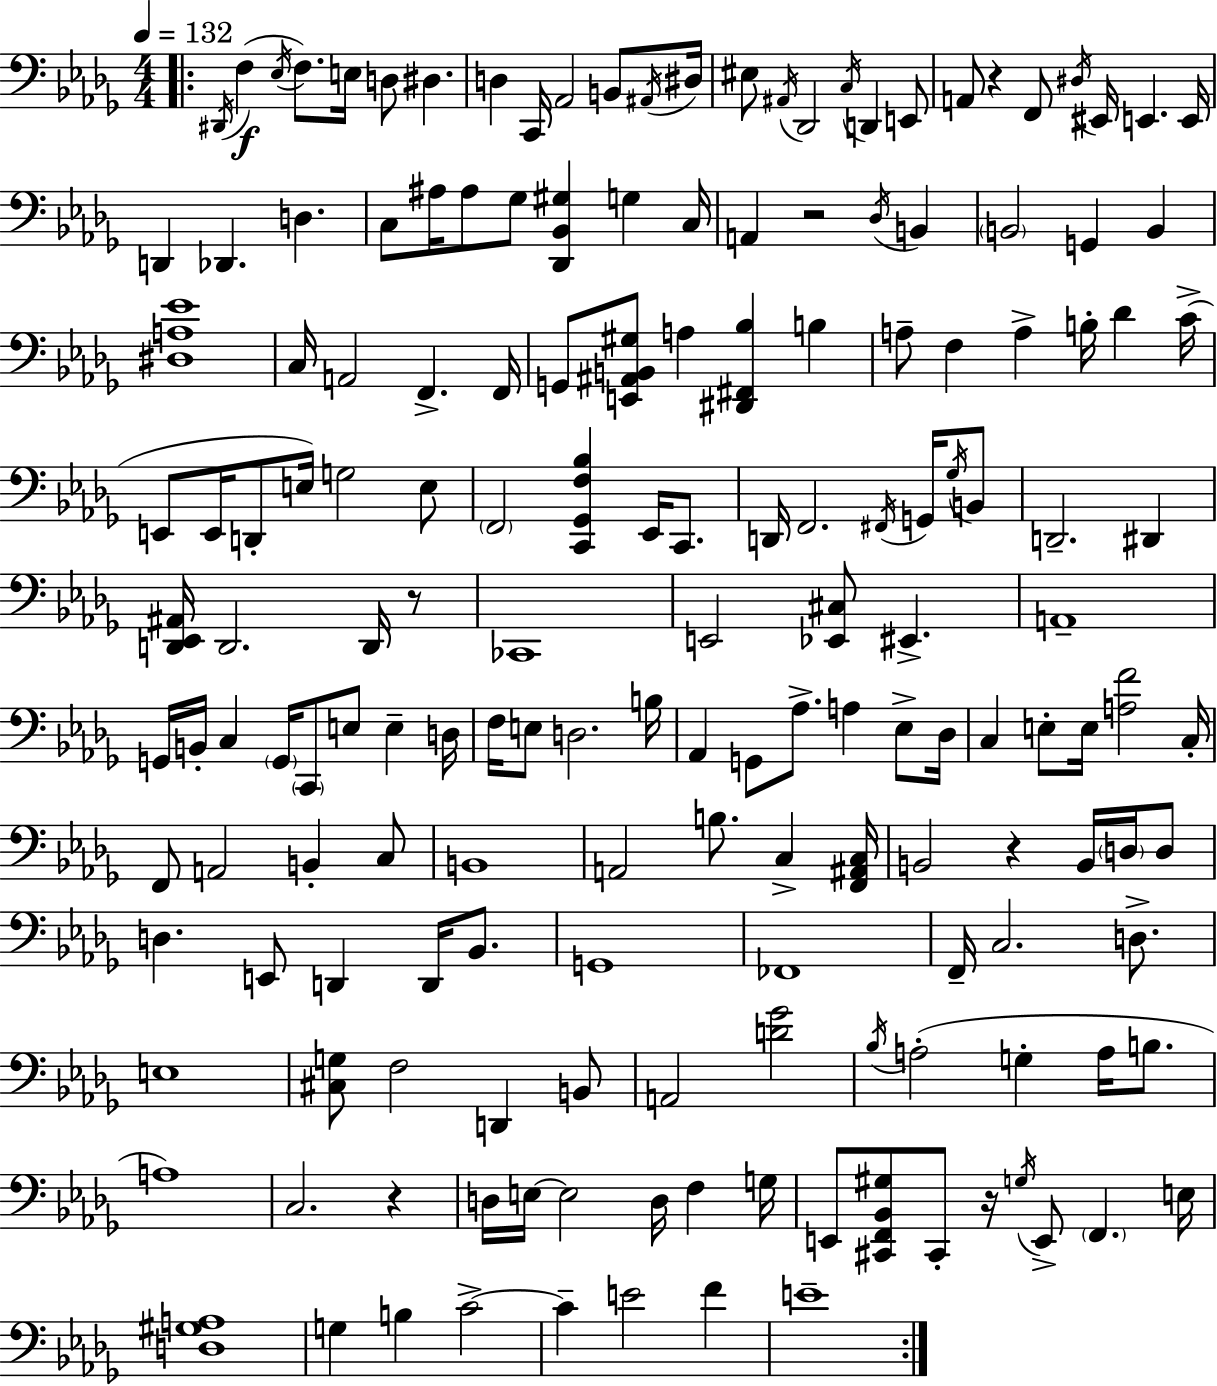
{
  \clef bass
  \numericTimeSignature
  \time 4/4
  \key bes \minor
  \tempo 4 = 132
  \repeat volta 2 { \bar ".|:" \acciaccatura { dis,16 }(\f f4 \acciaccatura { ees16 }) f8. e16 d8 dis4. | d4 c,16 aes,2 b,8 \acciaccatura { ais,16 } dis16 | eis8 \acciaccatura { ais,16 } des,2 \acciaccatura { c16 } d,4 e,8 | a,8 r4 f,8 \acciaccatura { dis16 } eis,16 e,4. e,16 | \break d,4 des,4. d4. | c8 ais16 ais8 ges8 <des, bes, gis>4 g4 c16 | a,4 r2 \acciaccatura { des16 } b,4 | \parenthesize b,2 g,4 b,4 | \break <dis a ees'>1 | c16 a,2 f,4.-> f,16 | g,8 <e, ais, b, gis>8 a4 <dis, fis, bes>4 b4 | a8-- f4 a4-> b16-. des'4 c'16->( | \break e,8 e,16 d,8-. e16) g2 e8 | \parenthesize f,2 <c, ges, f bes>4 ees,16 c,8. | d,16 f,2. \acciaccatura { fis,16 } g,16 \acciaccatura { ges16 } b,8 | d,2.-- dis,4 | \break <d, ees, ais,>16 d,2. d,16 r8 | ces,1 | e,2 <ees, cis>8 eis,4.-> | a,1-- | \break g,16 b,16-. c4 \parenthesize g,16 \parenthesize c,8 e8 e4-- d16 | f16 e8 d2. b16 | aes,4 g,8 aes8.-> a4 ees8-> des16 | c4 e8-. e16 <a f'>2 c16-. | \break f,8 a,2 b,4-. c8 | b,1 | a,2 b8. c4-> <f, ais, c>16 | b,2 r4 b,16 \parenthesize d16 d8 | \break d4. e,8 d,4 d,16 bes,8. | g,1 | fes,1 | f,16-- c2. d8.-> | \break e1 | <cis g>8 f2 d,4 b,8 | a,2 <d' ges'>2 | \acciaccatura { bes16 } a2-.( g4-. a16 b8. | \break a1) | c2. r4 | d16 e16~ e2 d16 f4 g16 | e,8 <cis, f, bes, gis>8 cis,8-. r16 \acciaccatura { g16 } e,8-> \parenthesize f,4. e16 | \break <d gis a>1 | g4 b4 c'2->~ | c'4-- e'2 f'4 | e'1-- | \break }
}